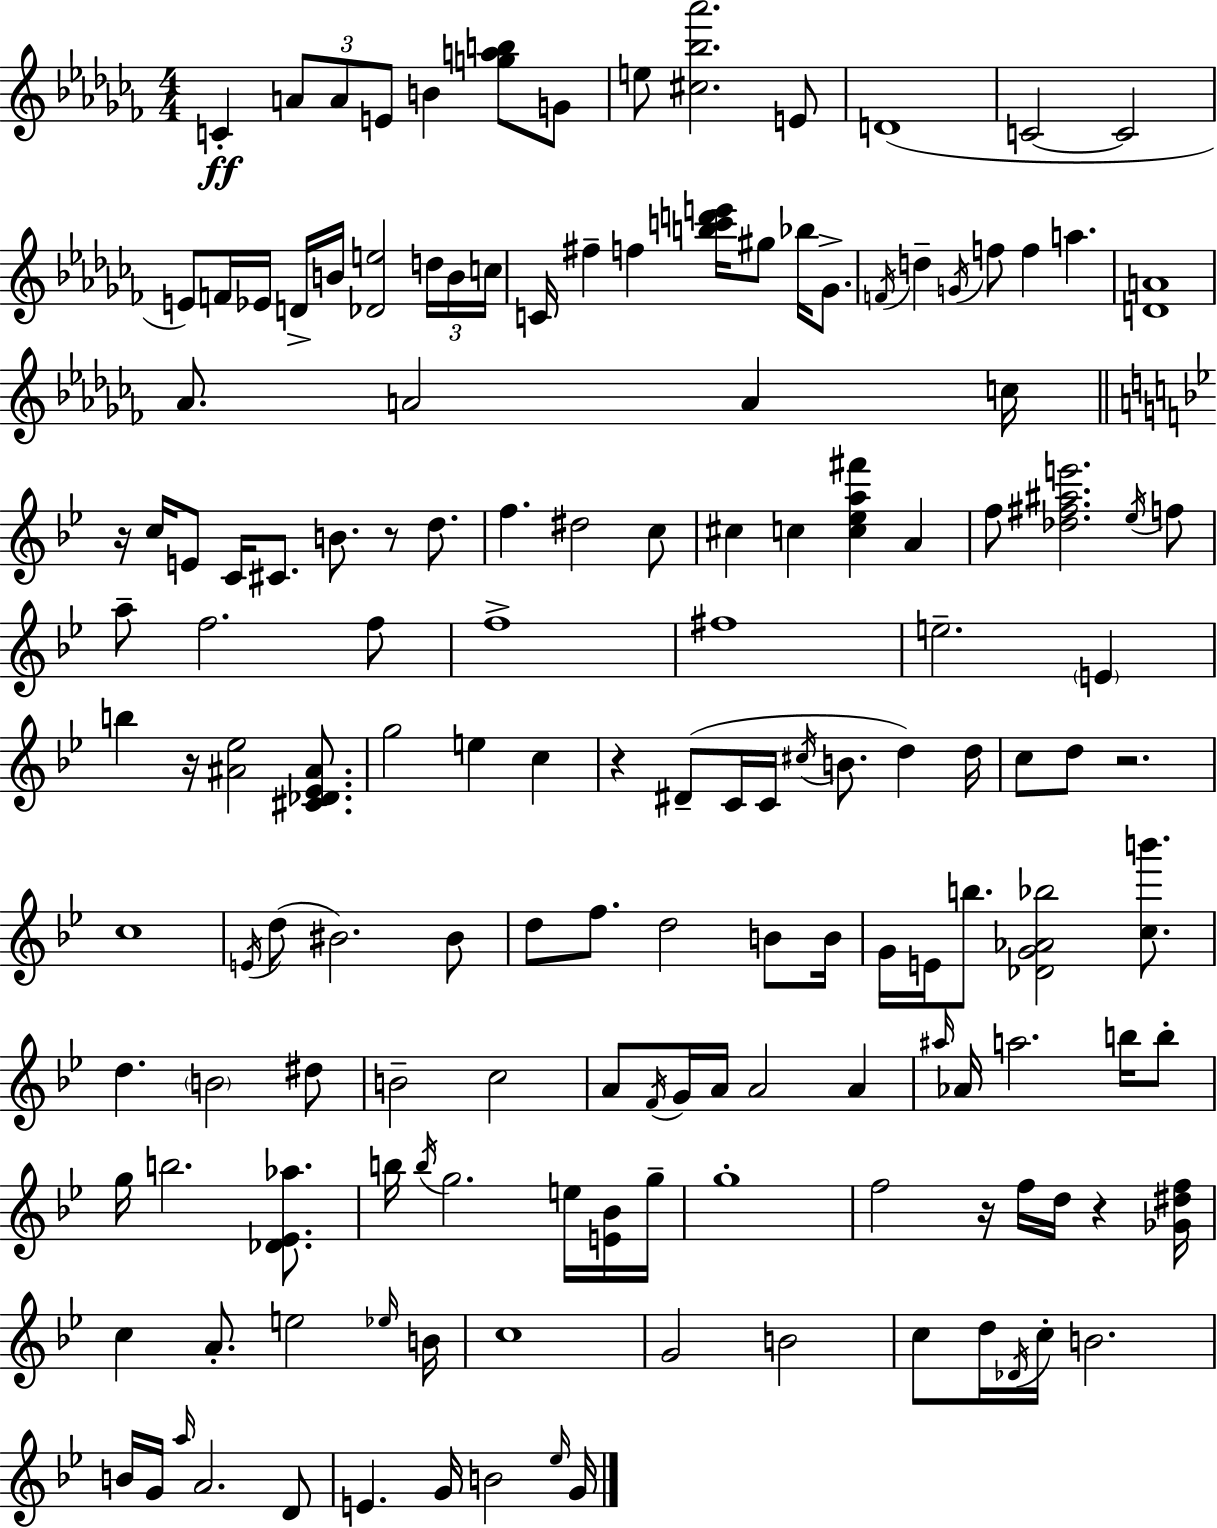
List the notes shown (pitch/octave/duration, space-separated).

C4/q 3(A4/e A4/e E4/e) B4/q [G5,A5,B5]/e G4/e E5/e [C#5,Bb5,Ab6]/h. E4/e D4/w C4/h C4/h E4/e F4/s Eb4/s D4/s B4/s [Db4,E5]/h 3(D5/s B4/s C5/s) C4/s F#5/q F5/q [B5,C6,D6,E6]/s G#5/e Bb5/s Gb4/e. {F4/s} D5/q {G4/s} F5/e F5/q A5/q. [D4,A4]/w Ab4/e. A4/h A4/q C5/s R/s C5/s E4/e C4/s C#4/e. B4/e. R/e D5/e. F5/q. D#5/h C5/e C#5/q C5/q [C5,Eb5,A5,F#6]/q A4/q F5/e [Db5,F#5,A#5,E6]/h. {Eb5/s} F5/e A5/e F5/h. F5/e F5/w F#5/w E5/h. E4/q B5/q R/s [A#4,Eb5]/h [C#4,Db4,Eb4,A#4]/e. G5/h E5/q C5/q R/q D#4/e C4/s C4/s {C#5/s} B4/e. D5/q D5/s C5/e D5/e R/h. C5/w {E4/s} D5/e B#4/h. B#4/e D5/e F5/e. D5/h B4/e B4/s G4/s E4/s B5/e. [Db4,G4,Ab4,Bb5]/h [C5,B6]/e. D5/q. B4/h D#5/e B4/h C5/h A4/e {F4/s} G4/s A4/s A4/h A4/q {A#5/s} Ab4/s A5/h. B5/s B5/e G5/s B5/h. [Db4,Eb4,Ab5]/e. B5/s {B5/s} G5/h. E5/s [E4,Bb4]/s G5/s G5/w F5/h R/s F5/s D5/s R/q [Gb4,D#5,F5]/s C5/q A4/e. E5/h {Eb5/s} B4/s C5/w G4/h B4/h C5/e D5/s {Db4/s} C5/s B4/h. B4/s G4/s {A5/s} A4/h. D4/e E4/q. G4/s B4/h {Eb5/s} G4/s